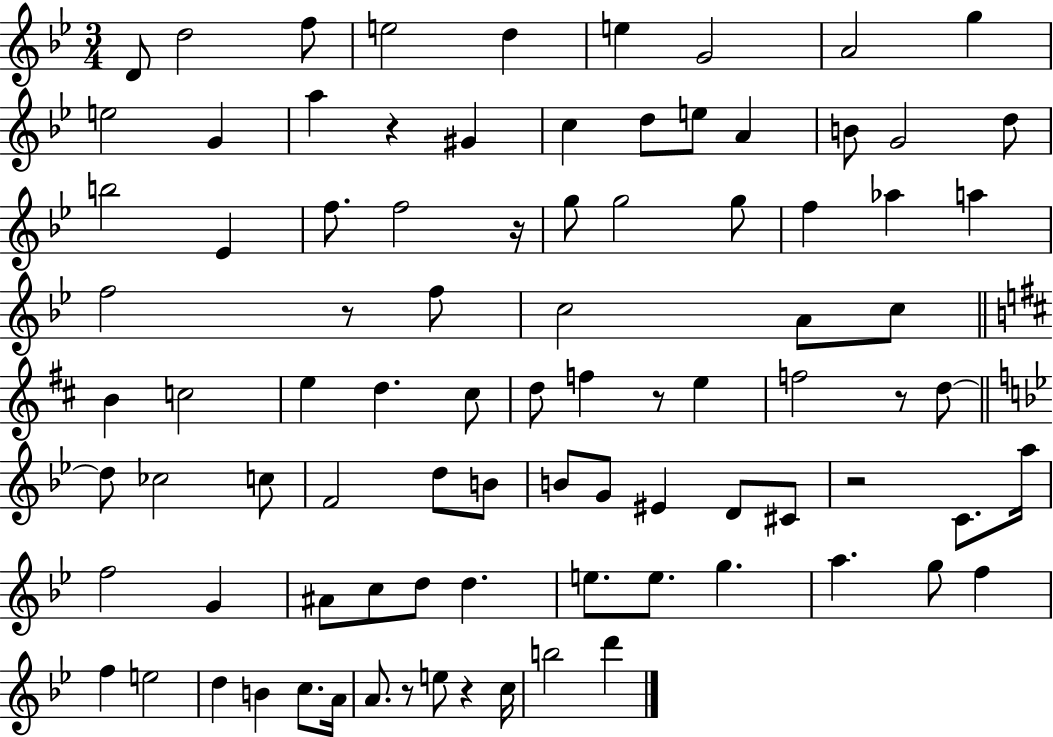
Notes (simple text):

D4/e D5/h F5/e E5/h D5/q E5/q G4/h A4/h G5/q E5/h G4/q A5/q R/q G#4/q C5/q D5/e E5/e A4/q B4/e G4/h D5/e B5/h Eb4/q F5/e. F5/h R/s G5/e G5/h G5/e F5/q Ab5/q A5/q F5/h R/e F5/e C5/h A4/e C5/e B4/q C5/h E5/q D5/q. C#5/e D5/e F5/q R/e E5/q F5/h R/e D5/e D5/e Cb5/h C5/e F4/h D5/e B4/e B4/e G4/e E#4/q D4/e C#4/e R/h C4/e. A5/s F5/h G4/q A#4/e C5/e D5/e D5/q. E5/e. E5/e. G5/q. A5/q. G5/e F5/q F5/q E5/h D5/q B4/q C5/e. A4/s A4/e. R/e E5/e R/q C5/s B5/h D6/q